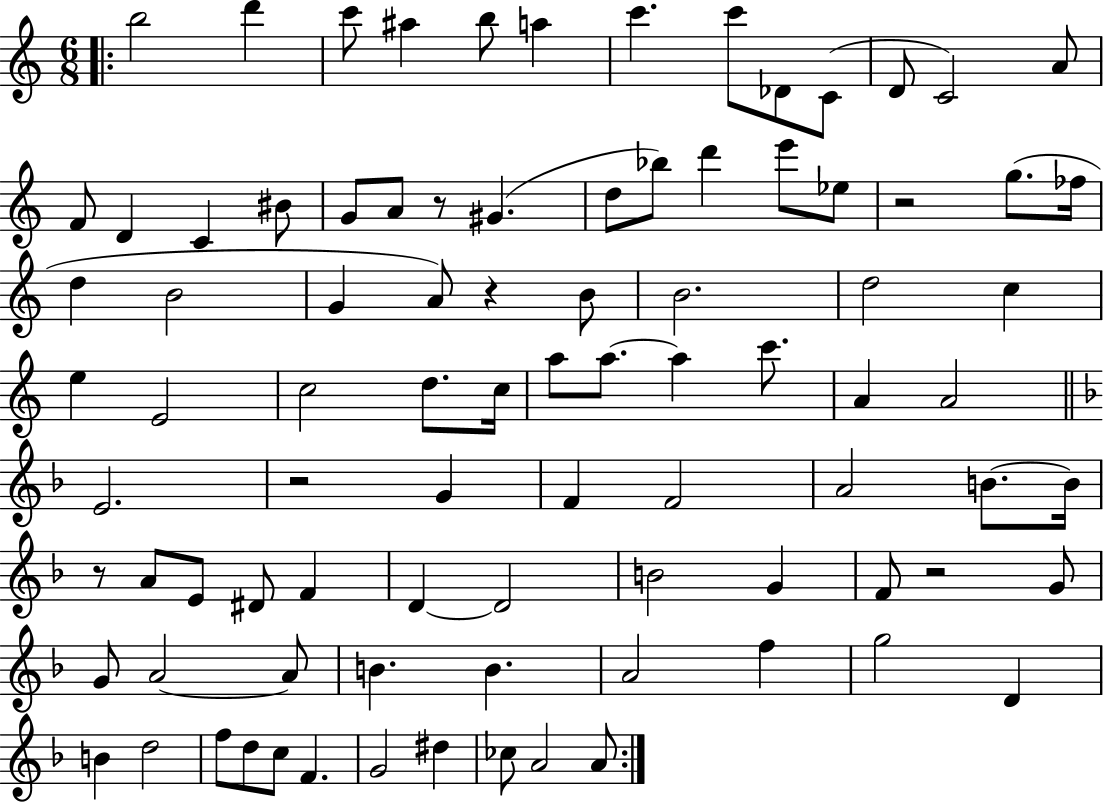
B5/h D6/q C6/e A#5/q B5/e A5/q C6/q. C6/e Db4/e C4/e D4/e C4/h A4/e F4/e D4/q C4/q B#4/e G4/e A4/e R/e G#4/q. D5/e Bb5/e D6/q E6/e Eb5/e R/h G5/e. Fb5/s D5/q B4/h G4/q A4/e R/q B4/e B4/h. D5/h C5/q E5/q E4/h C5/h D5/e. C5/s A5/e A5/e. A5/q C6/e. A4/q A4/h E4/h. R/h G4/q F4/q F4/h A4/h B4/e. B4/s R/e A4/e E4/e D#4/e F4/q D4/q D4/h B4/h G4/q F4/e R/h G4/e G4/e A4/h A4/e B4/q. B4/q. A4/h F5/q G5/h D4/q B4/q D5/h F5/e D5/e C5/e F4/q. G4/h D#5/q Cb5/e A4/h A4/e